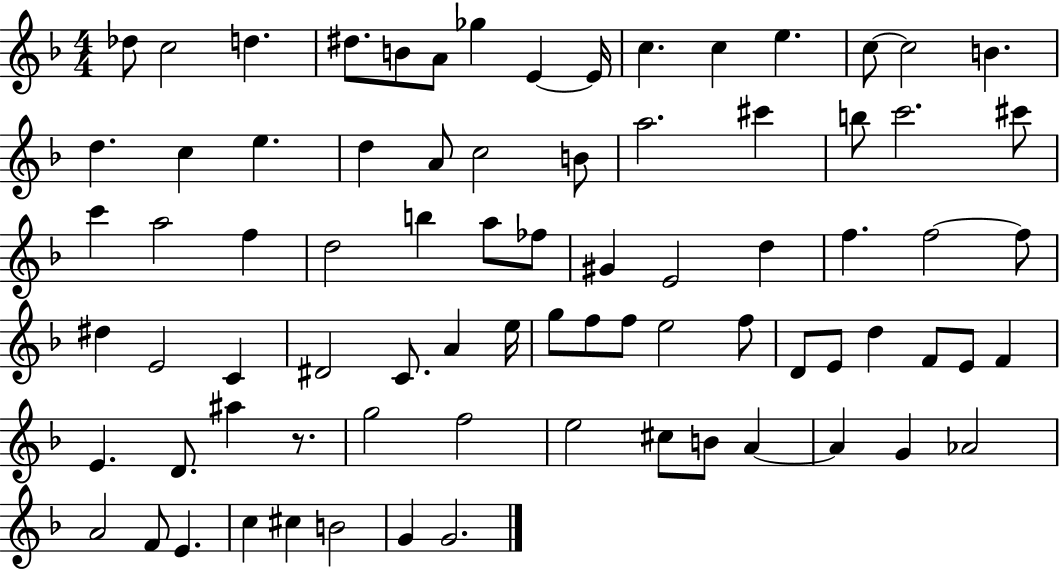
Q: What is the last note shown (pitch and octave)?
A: G4